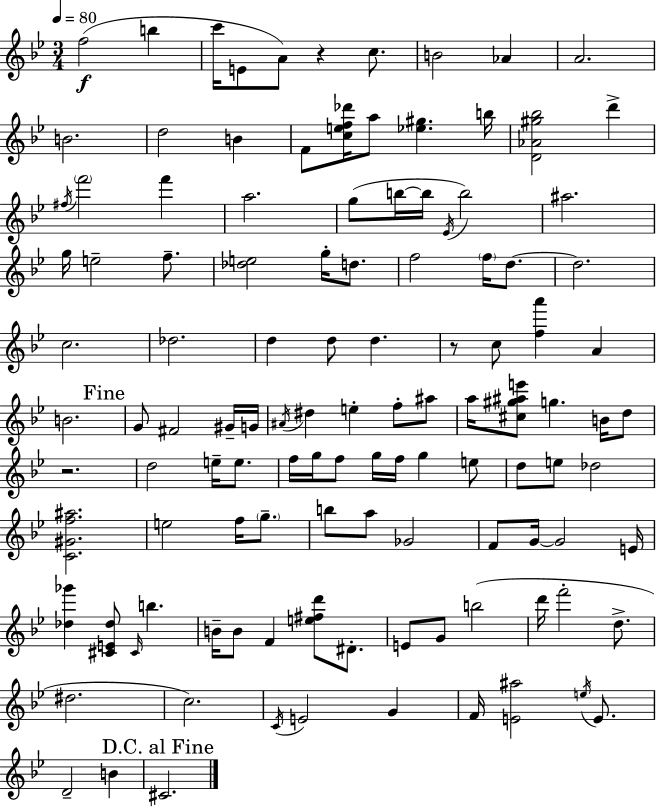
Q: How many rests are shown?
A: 3